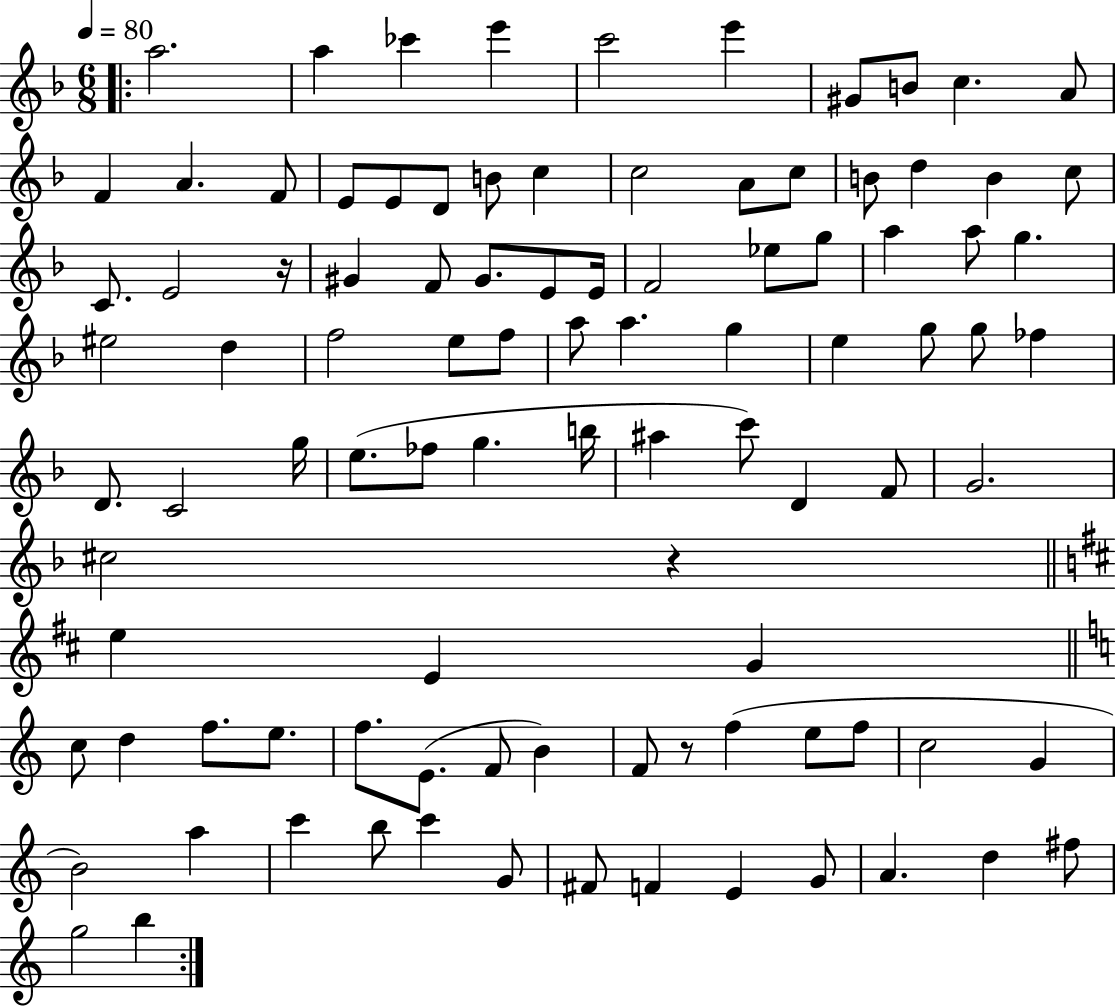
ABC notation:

X:1
T:
M:6/8
L:1/8
Q:1/4=80
K:F
|: a6 | a2 _c'2 e'2 | c'4 e'2 | ^G =B c3 A |
F2 A3 F | E E D =B c2 | c4 A c | =B d2 =B2 c |
C3/2 E4 z/2 | ^G2 F ^G3/2 E E/2 | F4 _e g | a2 a g3 |
^e4 d2 | f4 e f | a a3 g2 | e2 g g _f2 |
D3/2 C4 g/2 | (e3/2 _f g3 =b/2 | ^a2 c') D2 F | G6 |
^c4 z2 ||
K:Bm
e2 E2 G2 ||
K:C
c d2 f3/2 e3/2 | f3/2 (E3/2 F B2) | F z (f2 e f | c4 G2 |
B4) a2 | c'2 b c'2 G | ^F =F2 E2 G | A3 d2 ^f |
g4 b2 :|